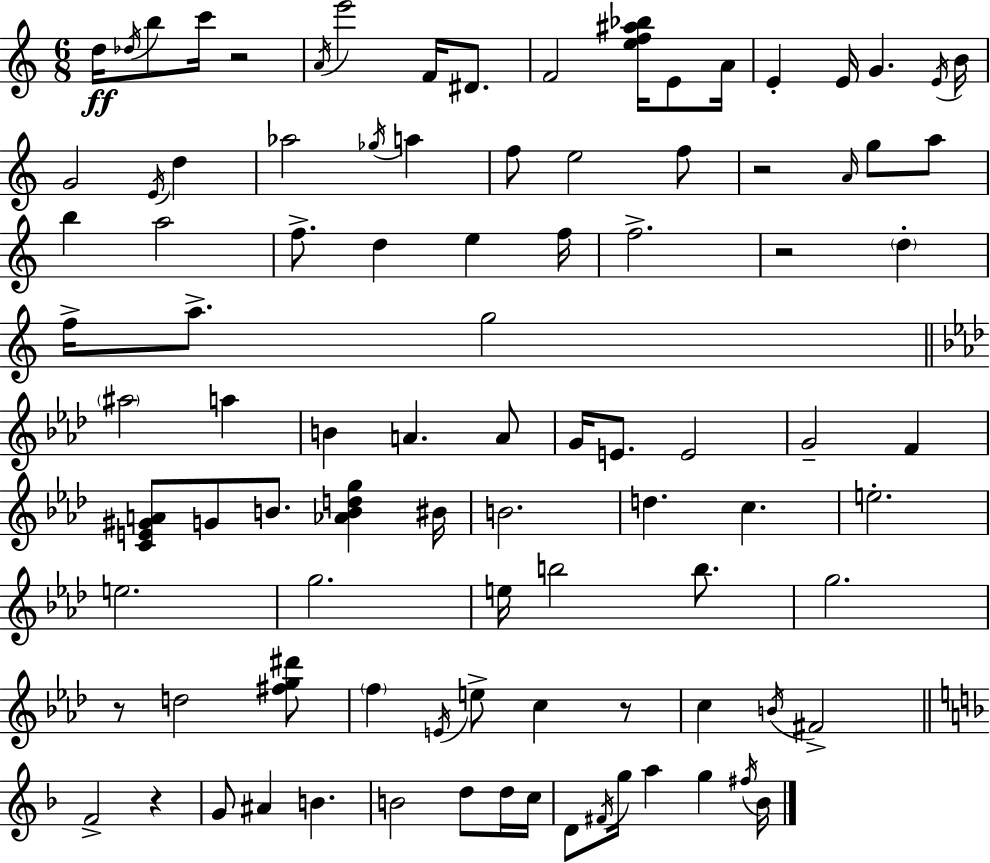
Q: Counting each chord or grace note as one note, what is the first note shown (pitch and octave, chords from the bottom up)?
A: D5